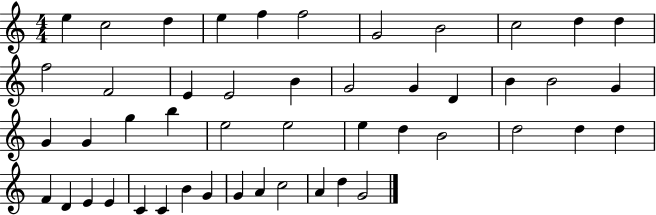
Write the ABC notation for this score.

X:1
T:
M:4/4
L:1/8
K:C
e2 c4 d2 | e2 f2 f4 | G4 B4 | c4 d2 d2 |
f4 F4 | E2 E4 B2 | G4 G2 D2 | B2 B4 G2 |
G2 G2 g2 b2 | e4 e4 | e2 d2 B4 | d4 d2 d2 |
F2 D2 E2 E2 | C2 C2 B2 G2 | G2 A2 c4 | A2 d2 G4 |]